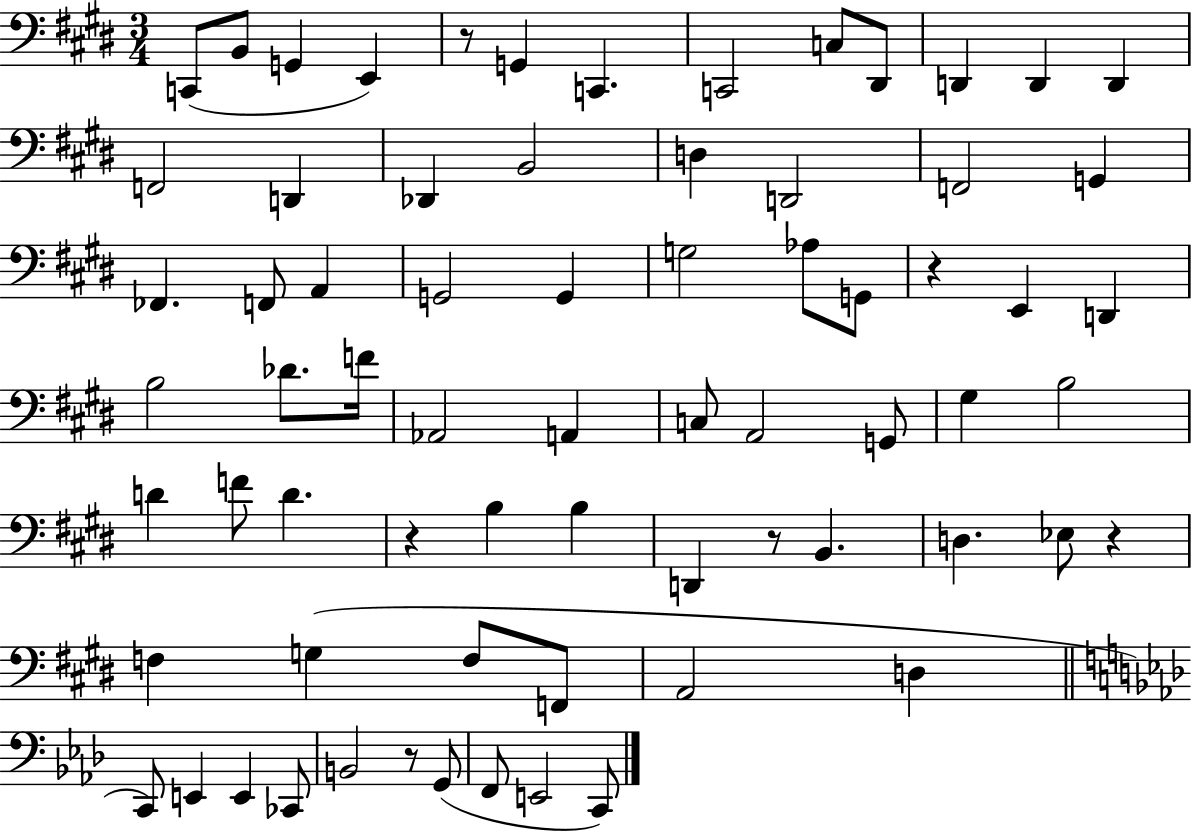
X:1
T:
M:3/4
L:1/8
K:E clef=bass
(=C,, B,, =G,,2 E,,2) | z =G,,2 =C,,3 | =C,,4 =C, D,, | =D,,2 =D,,2 =D,,2 |
=F,,4 =D,,2 | _D,,2 B,,4 | =D,2 =D,,4 | =F,,4 =G,,2 |
_F,,3 =F,, A,,2 | =G,,4 =G,,2 | =G,4 _A, =G,, | z2 E,,2 =D,,2 |
B,4 _D3/2 =F/2 | _A,,4 =A,,2 | =C, A,,4 =G,, | G,2 B,4 |
=D2 =F =D3 | z2 B,2 B,2 | =D,,2 z B,,3 | =D,3 _E, z2 |
=F,2 (=G,2 =F, =F,, | A,,4 =D,2 ||
K:Ab clef=bass
C,,) =E,,2 =E,,2 _C,, | =B,,4 z (G,, | F,, =E,,4 C,,) |]